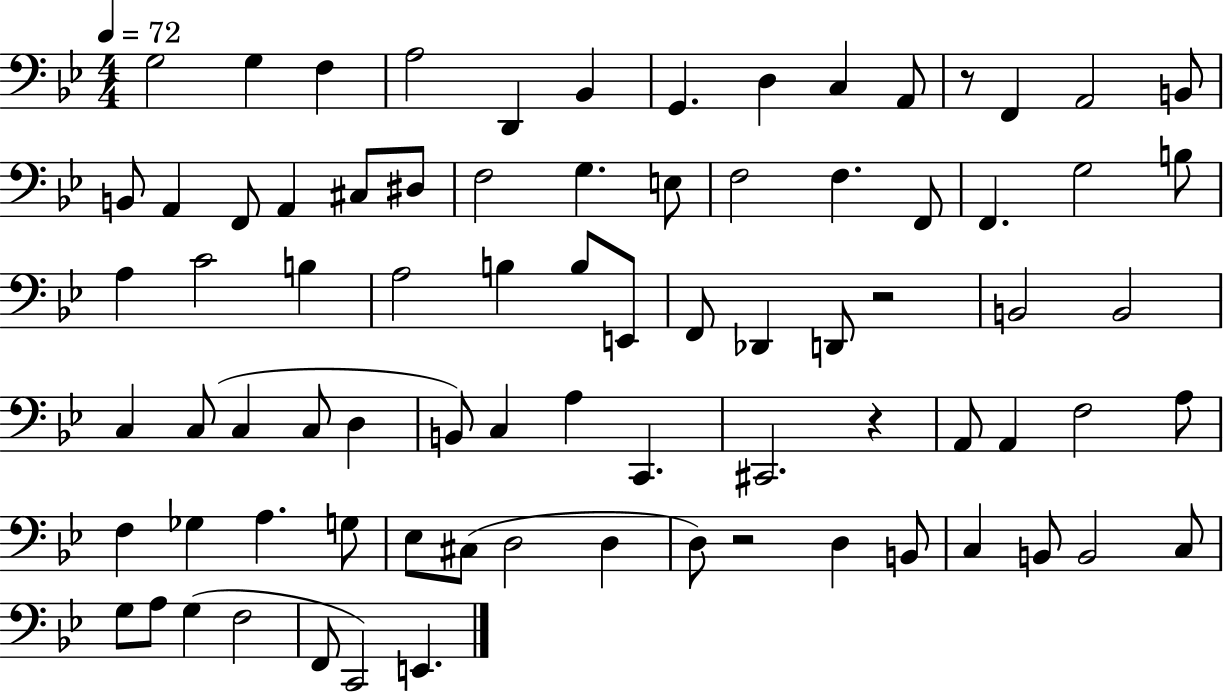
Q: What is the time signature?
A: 4/4